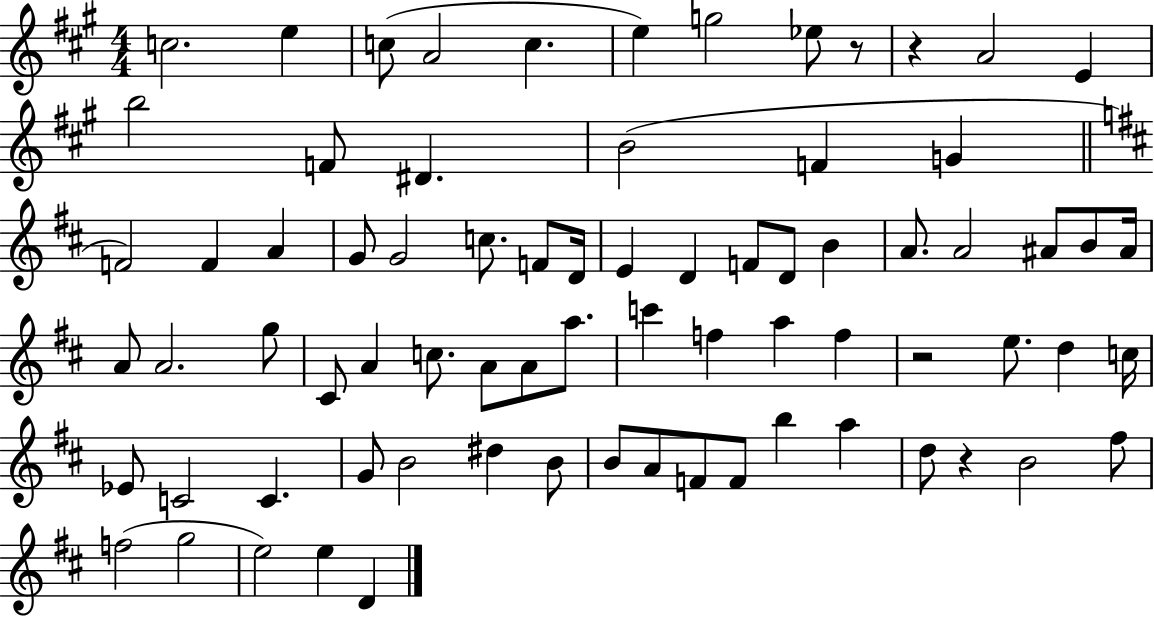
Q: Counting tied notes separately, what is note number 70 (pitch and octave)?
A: E5